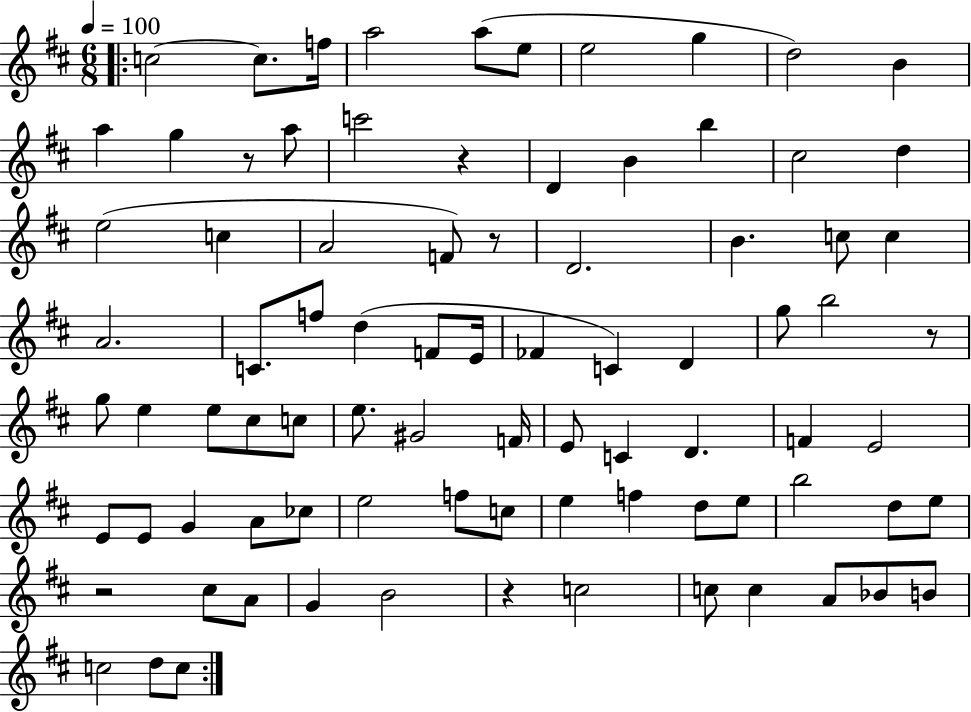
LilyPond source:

{
  \clef treble
  \numericTimeSignature
  \time 6/8
  \key d \major
  \tempo 4 = 100
  \repeat volta 2 { \bar ".|:" c''2~ c''8. f''16 | a''2 a''8( e''8 | e''2 g''4 | d''2) b'4 | \break a''4 g''4 r8 a''8 | c'''2 r4 | d'4 b'4 b''4 | cis''2 d''4 | \break e''2( c''4 | a'2 f'8) r8 | d'2. | b'4. c''8 c''4 | \break a'2. | c'8. f''8 d''4( f'8 e'16 | fes'4 c'4) d'4 | g''8 b''2 r8 | \break g''8 e''4 e''8 cis''8 c''8 | e''8. gis'2 f'16 | e'8 c'4 d'4. | f'4 e'2 | \break e'8 e'8 g'4 a'8 ces''8 | e''2 f''8 c''8 | e''4 f''4 d''8 e''8 | b''2 d''8 e''8 | \break r2 cis''8 a'8 | g'4 b'2 | r4 c''2 | c''8 c''4 a'8 bes'8 b'8 | \break c''2 d''8 c''8 | }
}